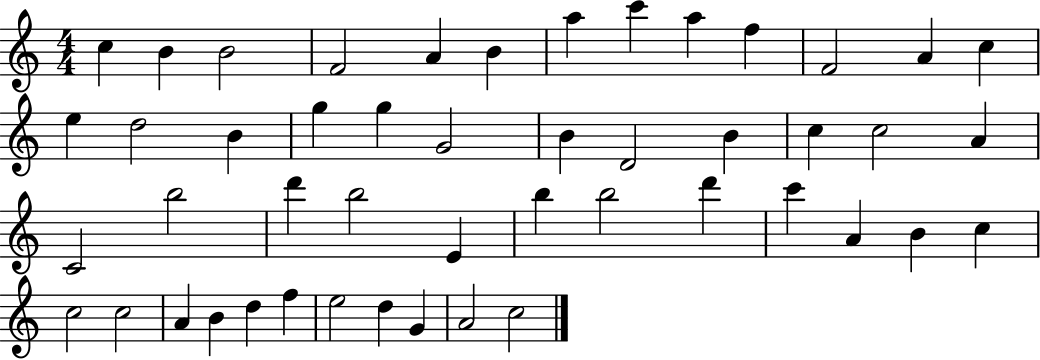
C5/q B4/q B4/h F4/h A4/q B4/q A5/q C6/q A5/q F5/q F4/h A4/q C5/q E5/q D5/h B4/q G5/q G5/q G4/h B4/q D4/h B4/q C5/q C5/h A4/q C4/h B5/h D6/q B5/h E4/q B5/q B5/h D6/q C6/q A4/q B4/q C5/q C5/h C5/h A4/q B4/q D5/q F5/q E5/h D5/q G4/q A4/h C5/h